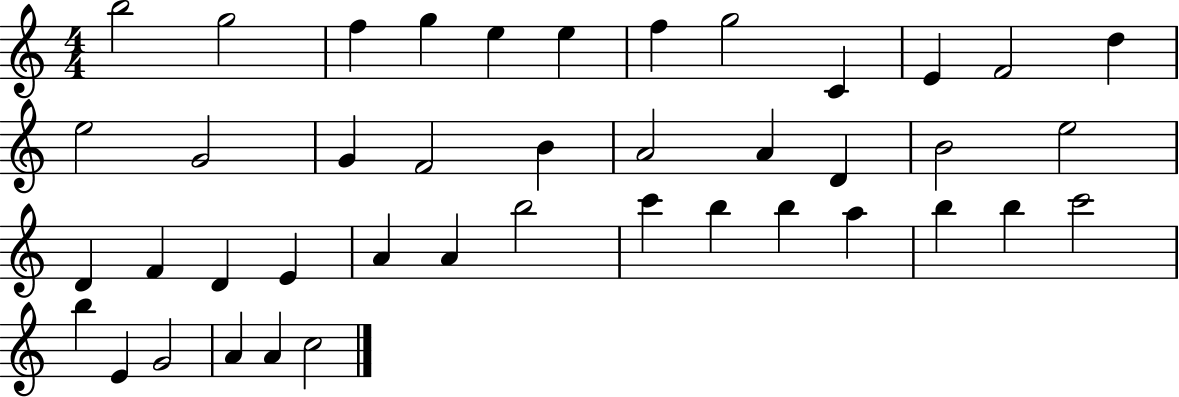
{
  \clef treble
  \numericTimeSignature
  \time 4/4
  \key c \major
  b''2 g''2 | f''4 g''4 e''4 e''4 | f''4 g''2 c'4 | e'4 f'2 d''4 | \break e''2 g'2 | g'4 f'2 b'4 | a'2 a'4 d'4 | b'2 e''2 | \break d'4 f'4 d'4 e'4 | a'4 a'4 b''2 | c'''4 b''4 b''4 a''4 | b''4 b''4 c'''2 | \break b''4 e'4 g'2 | a'4 a'4 c''2 | \bar "|."
}